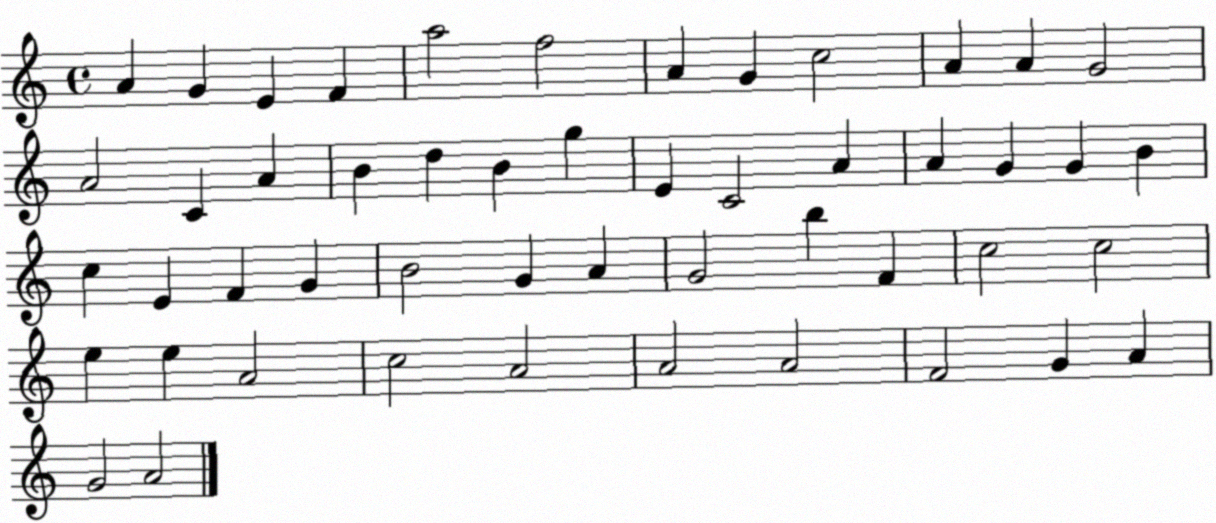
X:1
T:
M:C
L:1/8
K:C
A2 G2 E2 F2 | a4 f4 | A2 G2 c4 | A2 A2 G4 |
A4 C2 A2 | B2 d2 B2 g2 | E2 C4 A2 | A2 G2 G2 B2 |
c2 E2 F2 G2 | B4 G2 A2 | G4 b2 F2 | c4 c4 |
e2 e2 A4 | c4 A4 | A4 A4 | F4 G2 A2 |
G4 A4 |]